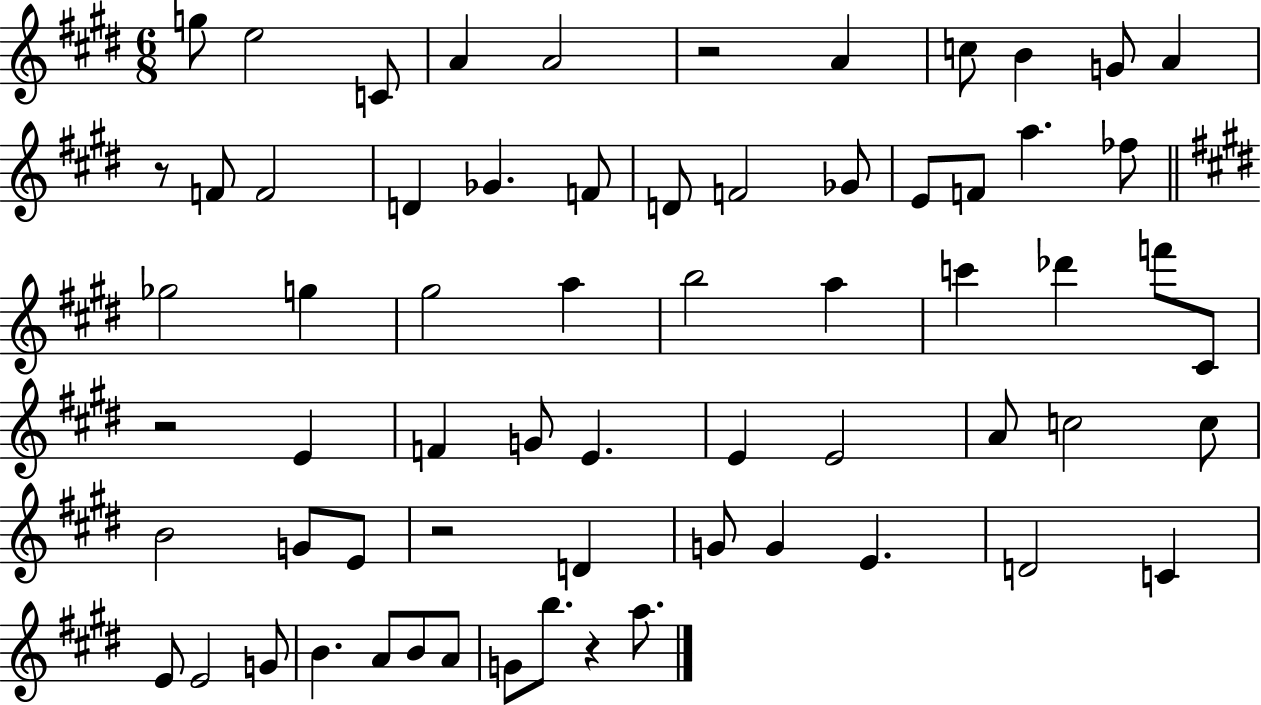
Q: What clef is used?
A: treble